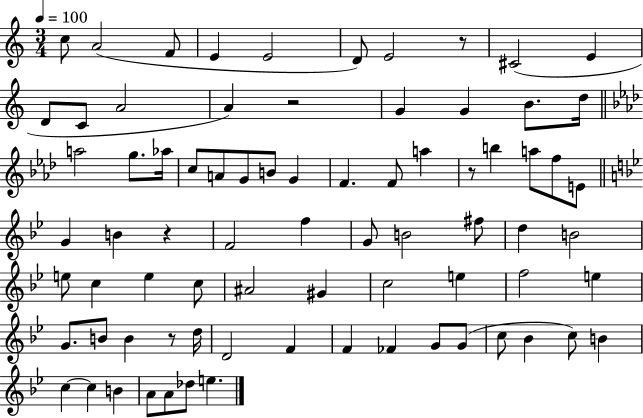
C5/e A4/h F4/e E4/q E4/h D4/e E4/h R/e C#4/h E4/q D4/e C4/e A4/h A4/q R/h G4/q G4/q B4/e. D5/s A5/h G5/e. Ab5/s C5/e A4/e G4/e B4/e G4/q F4/q. F4/e A5/q R/e B5/q A5/e F5/e E4/e G4/q B4/q R/q F4/h F5/q G4/e B4/h F#5/e D5/q B4/h E5/e C5/q E5/q C5/e A#4/h G#4/q C5/h E5/q F5/h E5/q G4/e. B4/e B4/q R/e D5/s D4/h F4/q F4/q Fb4/q G4/e G4/e C5/e Bb4/q C5/e B4/q C5/q C5/q B4/q A4/e A4/e Db5/e E5/q.